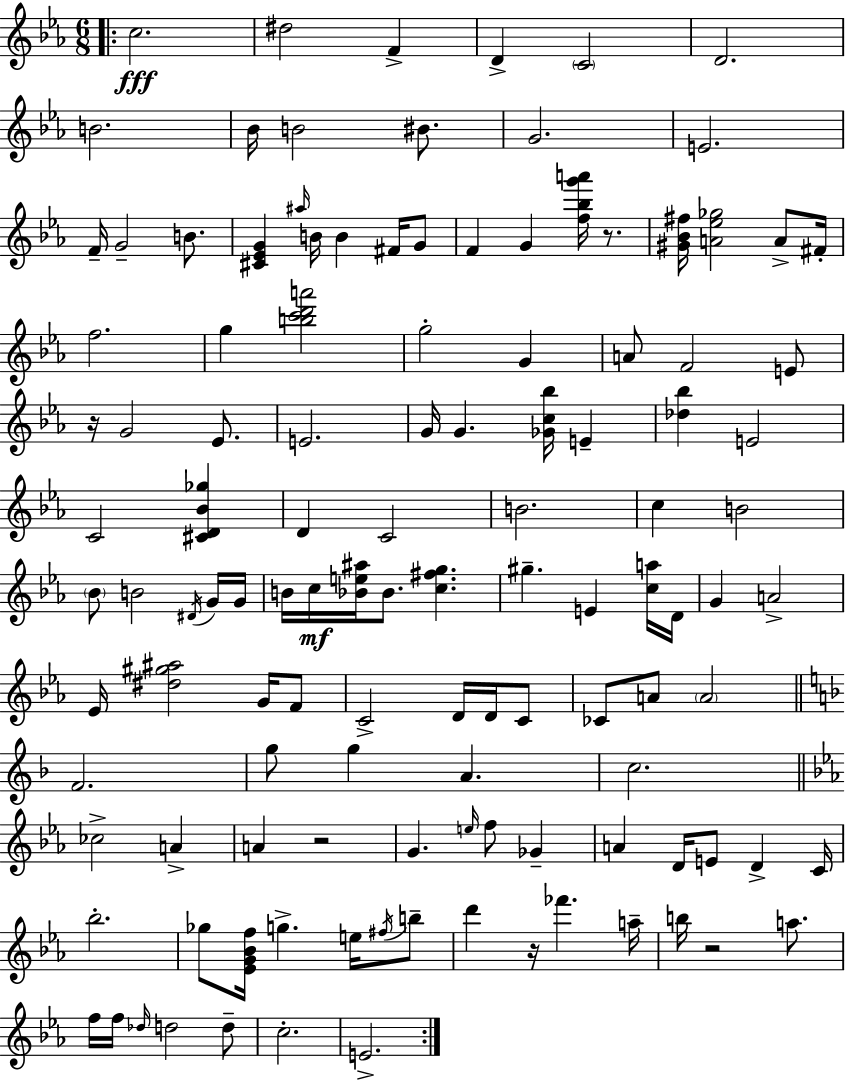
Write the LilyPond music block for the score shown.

{
  \clef treble
  \numericTimeSignature
  \time 6/8
  \key ees \major
  \repeat volta 2 { \bar ".|:" c''2.\fff | dis''2 f'4-> | d'4-> \parenthesize c'2 | d'2. | \break b'2. | bes'16 b'2 bis'8. | g'2. | e'2. | \break f'16-- g'2-- b'8. | <cis' ees' g'>4 \grace { ais''16 } b'16 b'4 fis'16 g'8 | f'4 g'4 <f'' bes'' g''' a'''>16 r8. | <gis' bes' fis''>16 <a' ees'' ges''>2 a'8-> fis'16-. | \break f''2. | g''4 <b'' c''' d''' a'''>2 | g''2-. g'4 | a'8 f'2 e'8 | \break r16 g'2 ees'8. | e'2. | g'16 g'4. <ges' c'' bes''>16 e'4-- | <des'' bes''>4 e'2 | \break c'2 <cis' d' bes' ges''>4 | d'4 c'2 | b'2. | c''4 b'2 | \break \parenthesize bes'8 b'2 \acciaccatura { dis'16 } g'16 g'16 | b'16 c''16\mf <bes' e'' ais''>16 bes'8. <c'' fis'' g''>4. | gis''4.-- e'4 <c'' a''>16 d'16 | g'4 a'2-> | \break ees'16 <dis'' gis'' ais''>2 g'16 f'8 | c'2-> d'16 d'16 c'8 | ces'8 a'8 \parenthesize a'2 | \bar "||" \break \key f \major f'2. | g''8 g''4 a'4. | c''2. | \bar "||" \break \key ees \major ces''2-> a'4-> | a'4 r2 | g'4. \grace { e''16 } f''8 ges'4-- | a'4 d'16 e'8 d'4-> c'16 | \break bes''2.-. | ges''8 <ees' g' bes' f''>16 g''4.-> e''16 \acciaccatura { fis''16 } b''8-- | d'''4 r16 fes'''4. a''16-- | b''16 r2 a''8. | \break f''16 f''16 \grace { des''16 } d''2 d''8-- | c''2.-. | e'2.-> | }
}